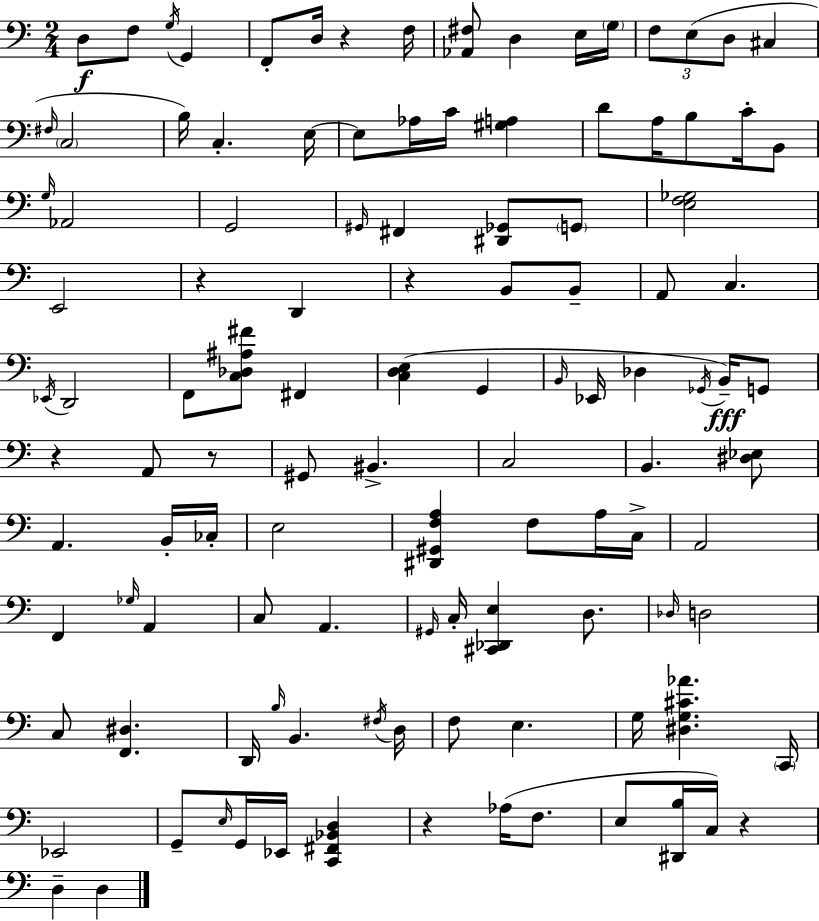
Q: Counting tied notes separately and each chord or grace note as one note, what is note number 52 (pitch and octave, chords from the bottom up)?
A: Eb2